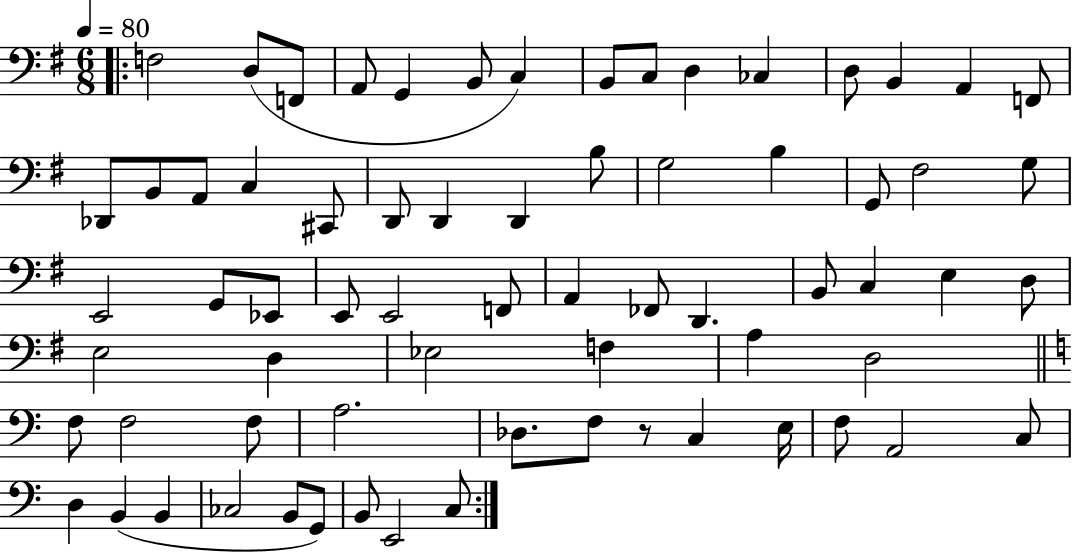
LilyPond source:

{
  \clef bass
  \numericTimeSignature
  \time 6/8
  \key g \major
  \tempo 4 = 80
  \repeat volta 2 { \bar ".|:" f2 d8( f,8 | a,8 g,4 b,8 c4) | b,8 c8 d4 ces4 | d8 b,4 a,4 f,8 | \break des,8 b,8 a,8 c4 cis,8 | d,8 d,4 d,4 b8 | g2 b4 | g,8 fis2 g8 | \break e,2 g,8 ees,8 | e,8 e,2 f,8 | a,4 fes,8 d,4. | b,8 c4 e4 d8 | \break e2 d4 | ees2 f4 | a4 d2 | \bar "||" \break \key c \major f8 f2 f8 | a2. | des8. f8 r8 c4 e16 | f8 a,2 c8 | \break d4 b,4( b,4 | ces2 b,8 g,8) | b,8 e,2 c8 | }
}